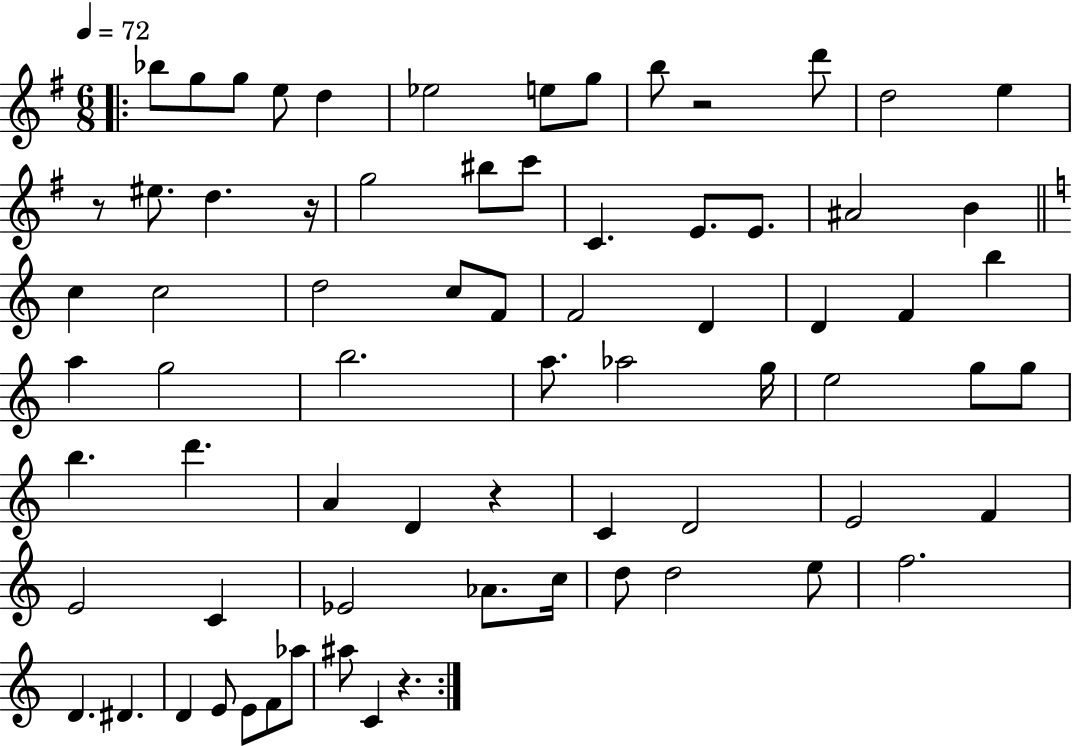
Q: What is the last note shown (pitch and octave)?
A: C4